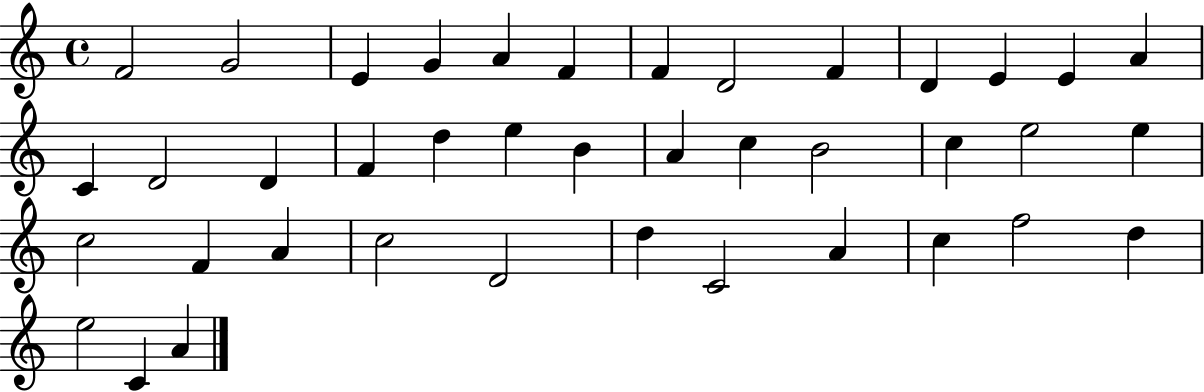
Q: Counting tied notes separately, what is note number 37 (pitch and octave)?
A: D5